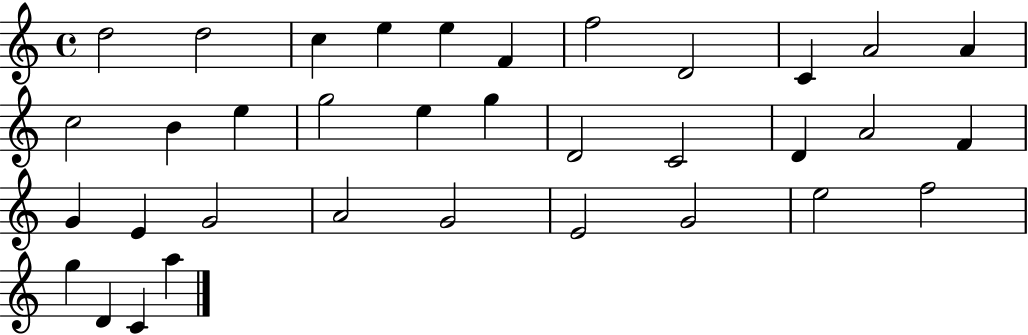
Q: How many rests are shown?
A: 0